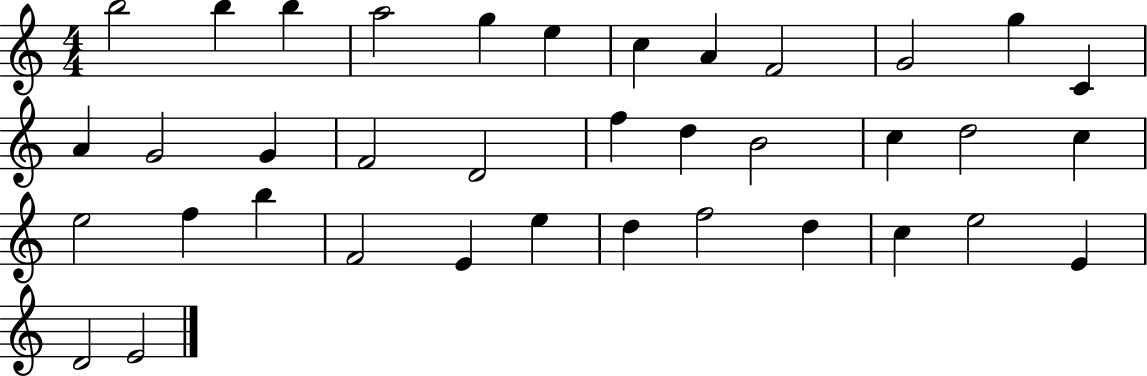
B5/h B5/q B5/q A5/h G5/q E5/q C5/q A4/q F4/h G4/h G5/q C4/q A4/q G4/h G4/q F4/h D4/h F5/q D5/q B4/h C5/q D5/h C5/q E5/h F5/q B5/q F4/h E4/q E5/q D5/q F5/h D5/q C5/q E5/h E4/q D4/h E4/h